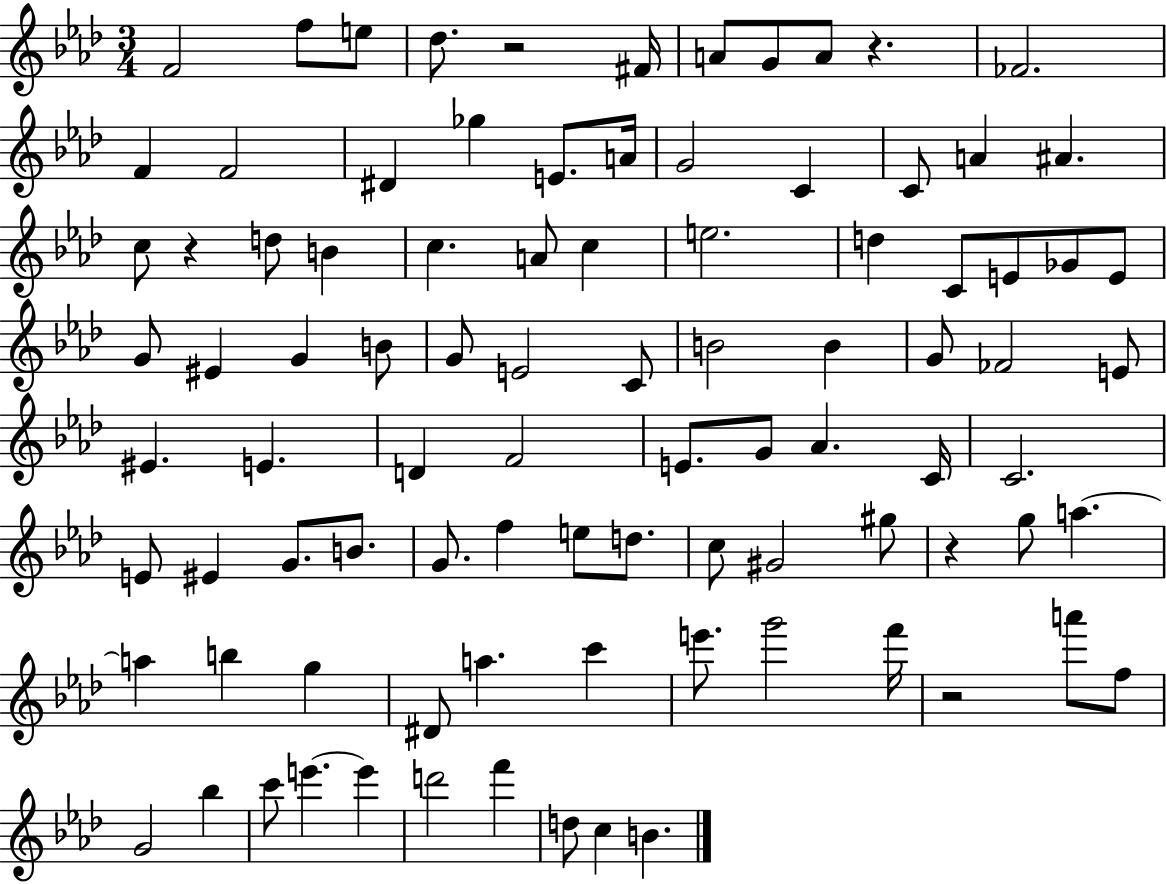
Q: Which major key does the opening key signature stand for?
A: Ab major